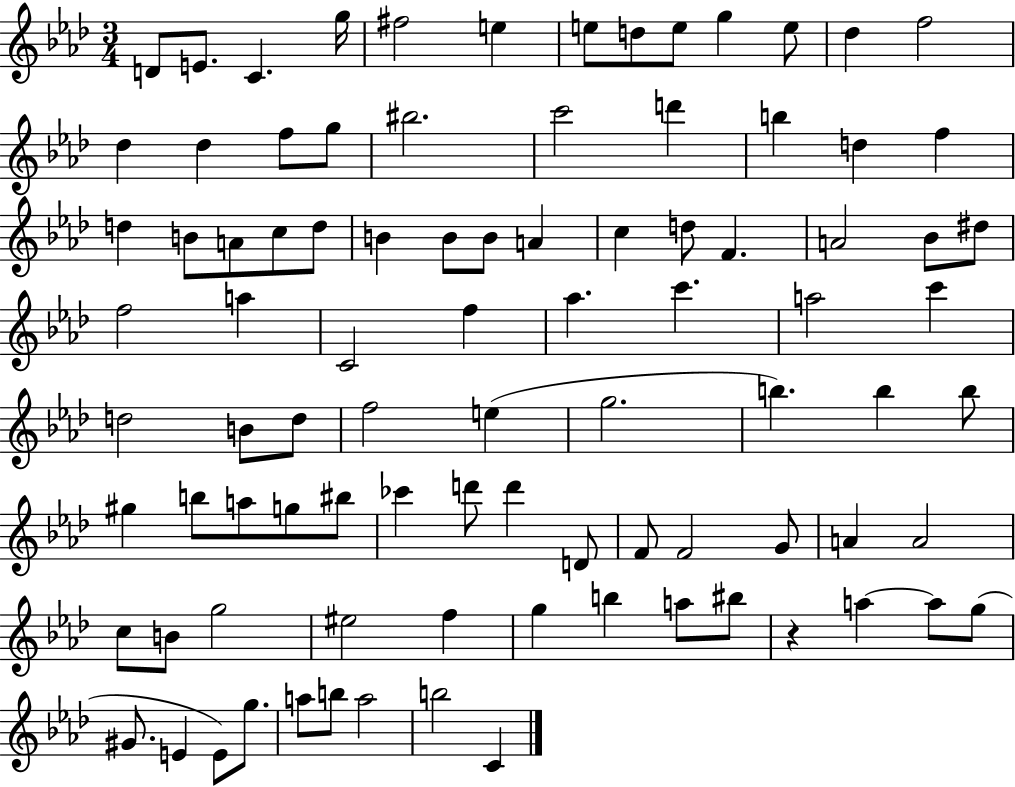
D4/e E4/e. C4/q. G5/s F#5/h E5/q E5/e D5/e E5/e G5/q E5/e Db5/q F5/h Db5/q Db5/q F5/e G5/e B#5/h. C6/h D6/q B5/q D5/q F5/q D5/q B4/e A4/e C5/e D5/e B4/q B4/e B4/e A4/q C5/q D5/e F4/q. A4/h Bb4/e D#5/e F5/h A5/q C4/h F5/q Ab5/q. C6/q. A5/h C6/q D5/h B4/e D5/e F5/h E5/q G5/h. B5/q. B5/q B5/e G#5/q B5/e A5/e G5/e B#5/e Cb6/q D6/e D6/q D4/e F4/e F4/h G4/e A4/q A4/h C5/e B4/e G5/h E#5/h F5/q G5/q B5/q A5/e B#5/e R/q A5/q A5/e G5/e G#4/e. E4/q E4/e G5/e. A5/e B5/e A5/h B5/h C4/q